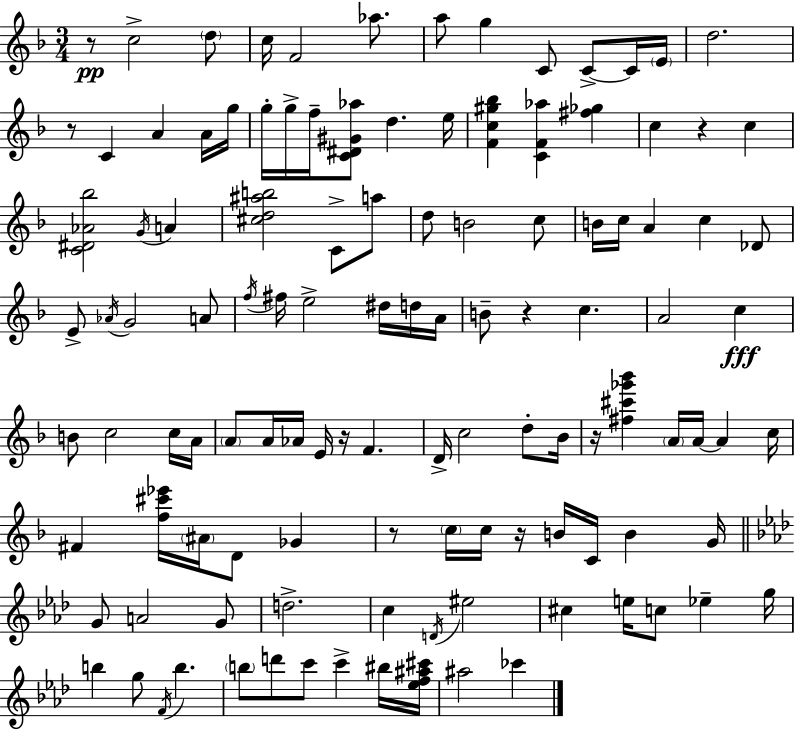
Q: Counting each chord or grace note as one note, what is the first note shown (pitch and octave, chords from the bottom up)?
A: C5